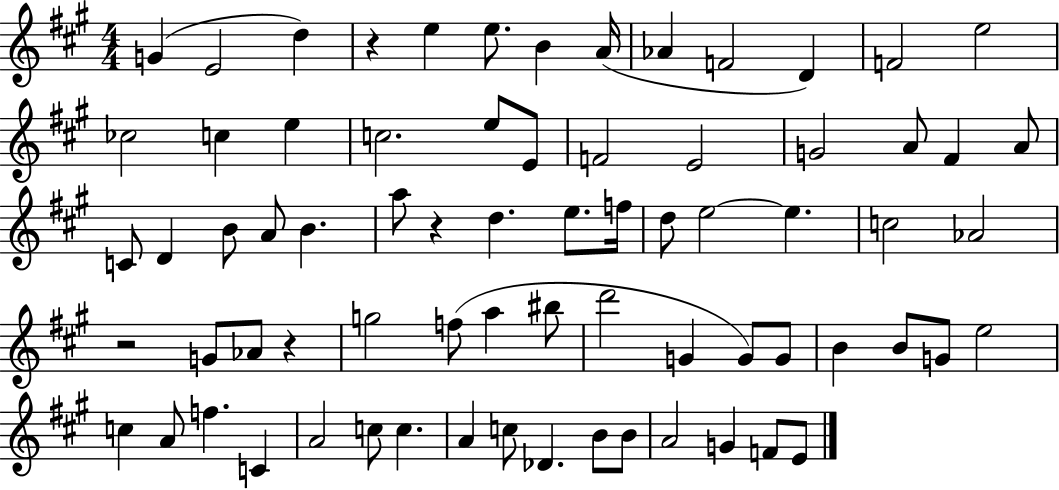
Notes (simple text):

G4/q E4/h D5/q R/q E5/q E5/e. B4/q A4/s Ab4/q F4/h D4/q F4/h E5/h Cb5/h C5/q E5/q C5/h. E5/e E4/e F4/h E4/h G4/h A4/e F#4/q A4/e C4/e D4/q B4/e A4/e B4/q. A5/e R/q D5/q. E5/e. F5/s D5/e E5/h E5/q. C5/h Ab4/h R/h G4/e Ab4/e R/q G5/h F5/e A5/q B#5/e D6/h G4/q G4/e G4/e B4/q B4/e G4/e E5/h C5/q A4/e F5/q. C4/q A4/h C5/e C5/q. A4/q C5/e Db4/q. B4/e B4/e A4/h G4/q F4/e E4/e